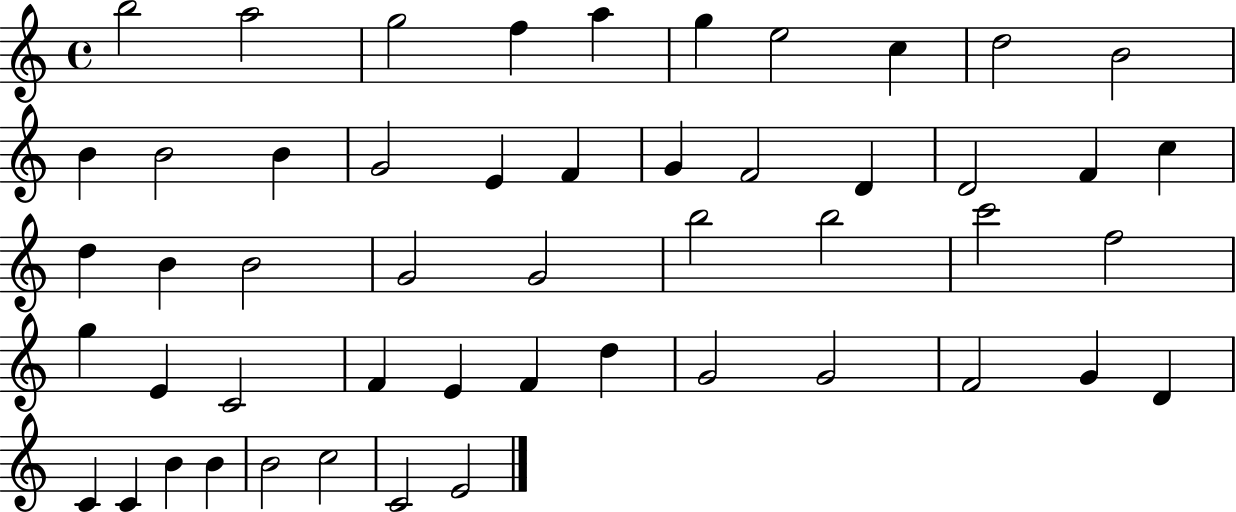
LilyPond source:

{
  \clef treble
  \time 4/4
  \defaultTimeSignature
  \key c \major
  b''2 a''2 | g''2 f''4 a''4 | g''4 e''2 c''4 | d''2 b'2 | \break b'4 b'2 b'4 | g'2 e'4 f'4 | g'4 f'2 d'4 | d'2 f'4 c''4 | \break d''4 b'4 b'2 | g'2 g'2 | b''2 b''2 | c'''2 f''2 | \break g''4 e'4 c'2 | f'4 e'4 f'4 d''4 | g'2 g'2 | f'2 g'4 d'4 | \break c'4 c'4 b'4 b'4 | b'2 c''2 | c'2 e'2 | \bar "|."
}